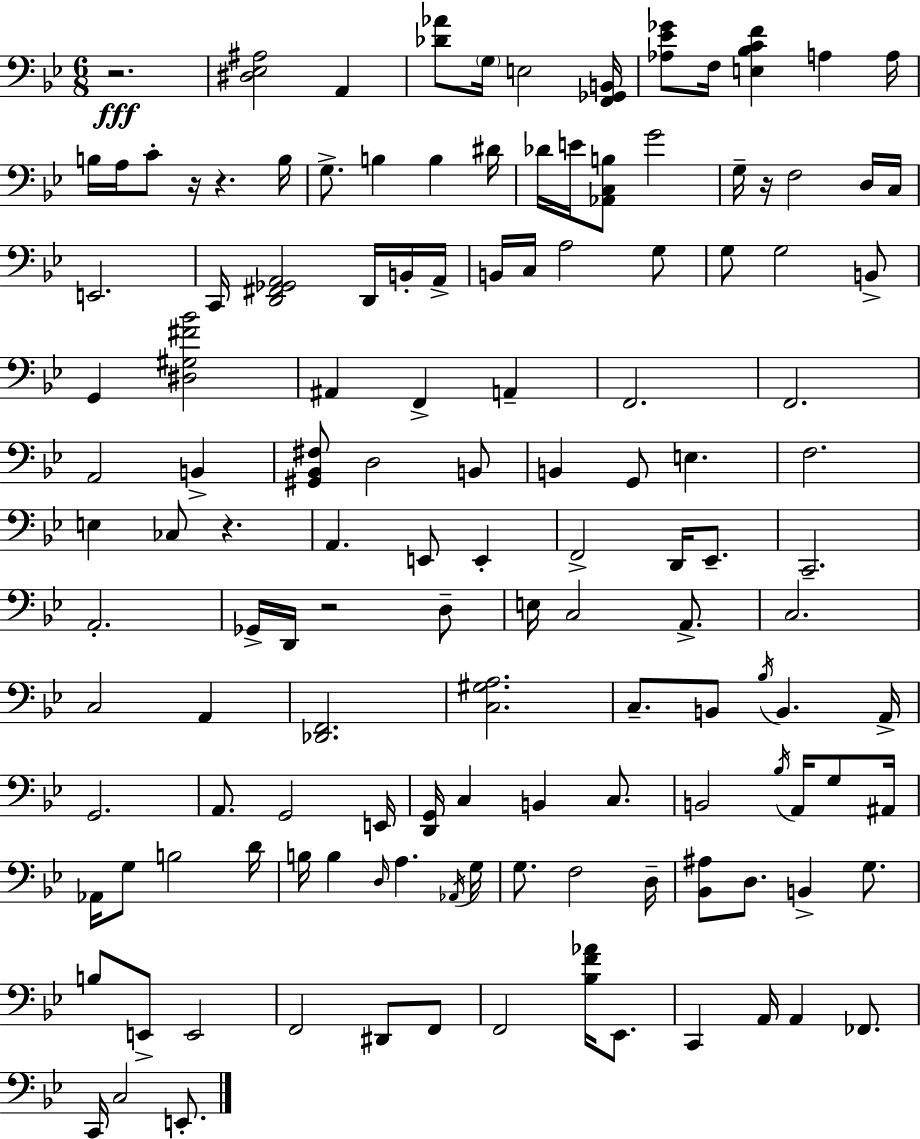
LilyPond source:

{
  \clef bass
  \numericTimeSignature
  \time 6/8
  \key g \minor
  r2.\fff | <dis ees ais>2 a,4 | <des' aes'>8 \parenthesize g16 e2 <f, ges, b,>16 | <aes ees' ges'>8 f16 <e bes c' f'>4 a4 a16 | \break b16 a16 c'8-. r16 r4. b16 | g8.-> b4 b4 dis'16 | des'16 e'16 <aes, c b>8 g'2 | g16-- r16 f2 d16 c16 | \break e,2. | c,16 <d, fis, ges, a,>2 d,16 b,16-. a,16-> | b,16 c16 a2 g8 | g8 g2 b,8-> | \break g,4 <dis gis fis' bes'>2 | ais,4 f,4-> a,4-- | f,2. | f,2. | \break a,2 b,4-> | <gis, bes, fis>8 d2 b,8 | b,4 g,8 e4. | f2. | \break e4 ces8 r4. | a,4. e,8 e,4-. | f,2-> d,16 ees,8.-- | c,2.-- | \break a,2.-. | ges,16-> d,16 r2 d8-- | e16 c2 a,8.-> | c2. | \break c2 a,4 | <des, f,>2. | <c gis a>2. | c8.-- b,8 \acciaccatura { bes16 } b,4. a,16-> | \break g,2. | a,8. g,2 e,16 | <d, g,>16 c4 b,4 c8. | b,2 \acciaccatura { bes16 } a,16 g8 ais,16 | \break aes,16 g8 b2 d'16 | b16 b4 \grace { d16 } a4. \acciaccatura { aes,16 } g16 | g8. f2 d16-- | <bes, ais>8 d8. b,4-> g8. | \break b8 e,8-> e,2 | f,2 dis,8 f,8 | f,2 <bes f' aes'>16 ees,8. | c,4 a,16 a,4 fes,8. | \break c,16 c2 e,8.-. | \bar "|."
}